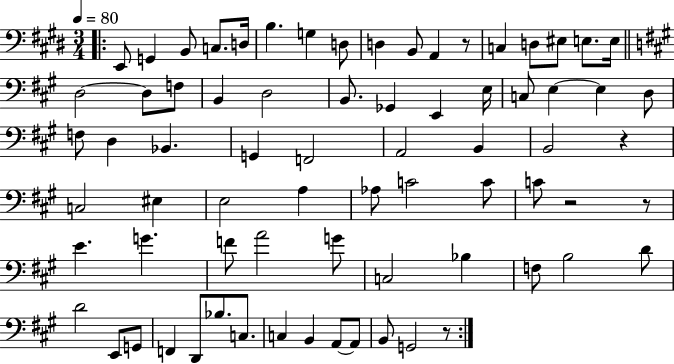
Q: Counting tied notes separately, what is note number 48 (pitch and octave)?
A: F4